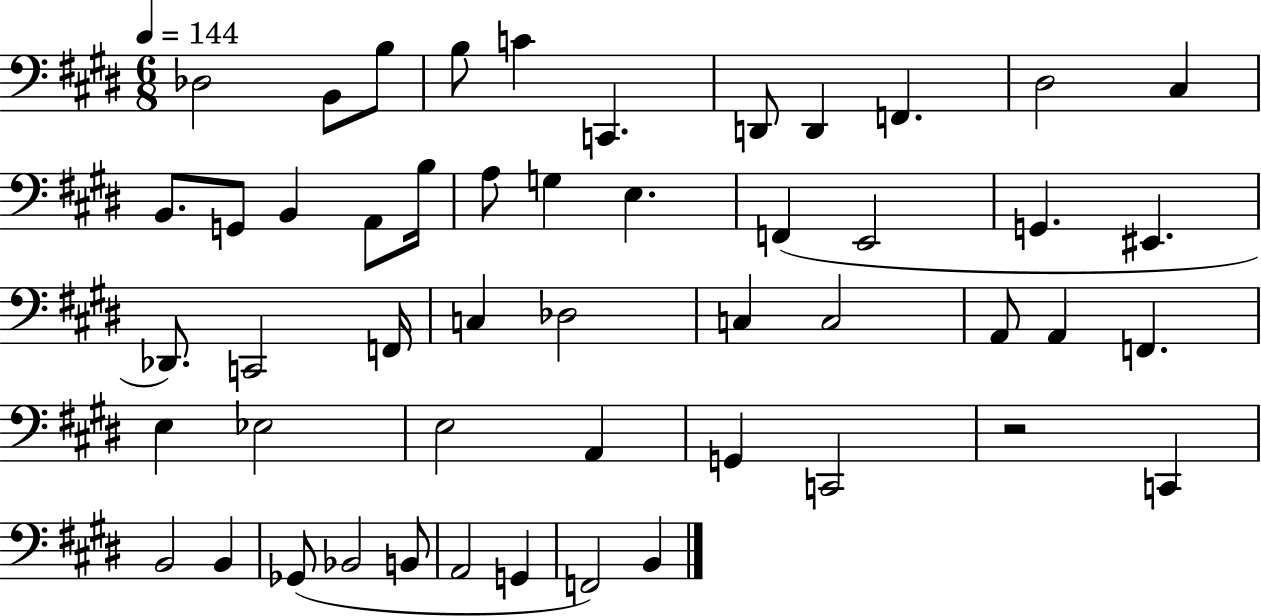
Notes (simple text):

Db3/h B2/e B3/e B3/e C4/q C2/q. D2/e D2/q F2/q. D#3/h C#3/q B2/e. G2/e B2/q A2/e B3/s A3/e G3/q E3/q. F2/q E2/h G2/q. E#2/q. Db2/e. C2/h F2/s C3/q Db3/h C3/q C3/h A2/e A2/q F2/q. E3/q Eb3/h E3/h A2/q G2/q C2/h R/h C2/q B2/h B2/q Gb2/e Bb2/h B2/e A2/h G2/q F2/h B2/q